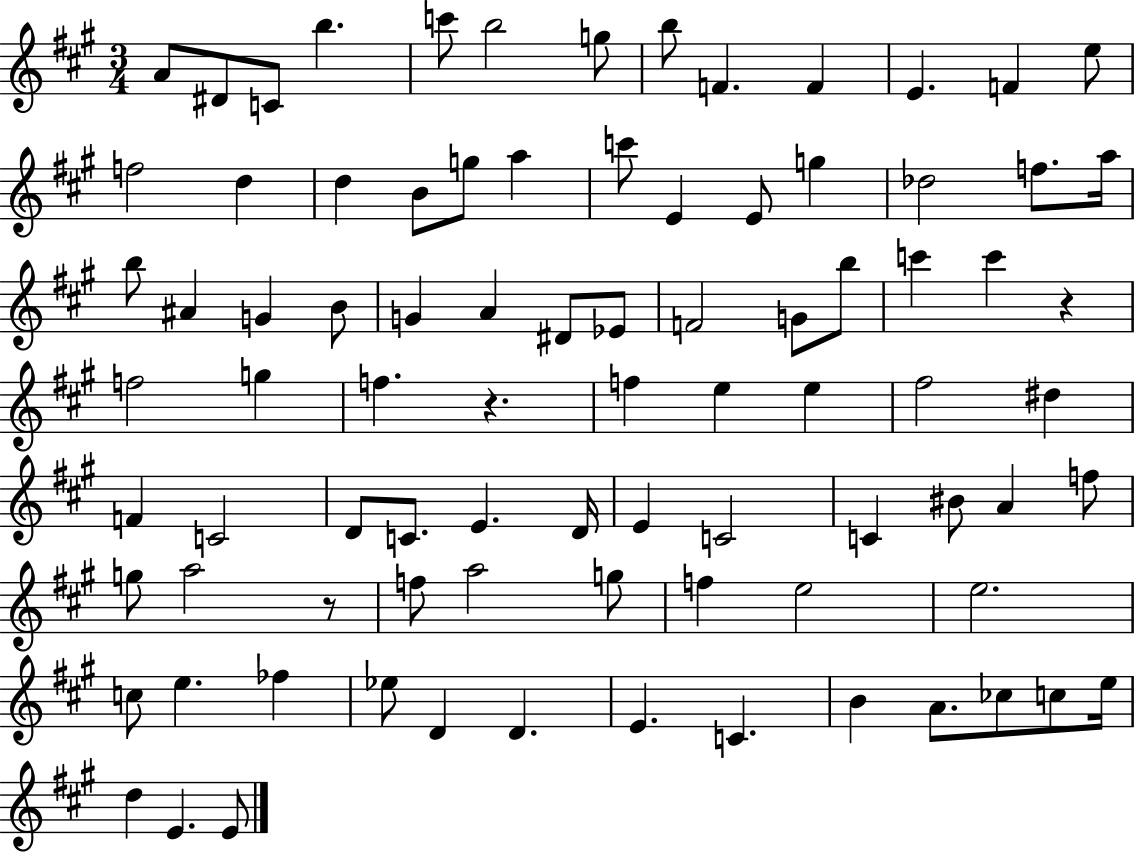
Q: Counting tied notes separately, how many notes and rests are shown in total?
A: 86